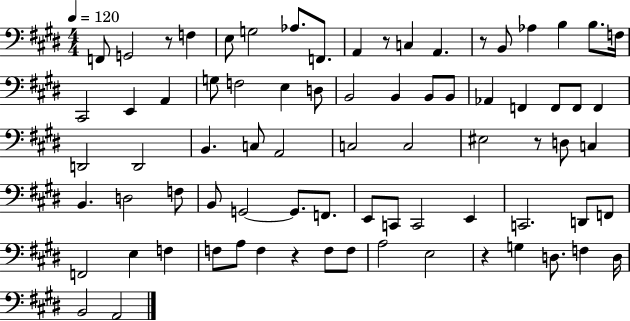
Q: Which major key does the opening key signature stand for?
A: E major